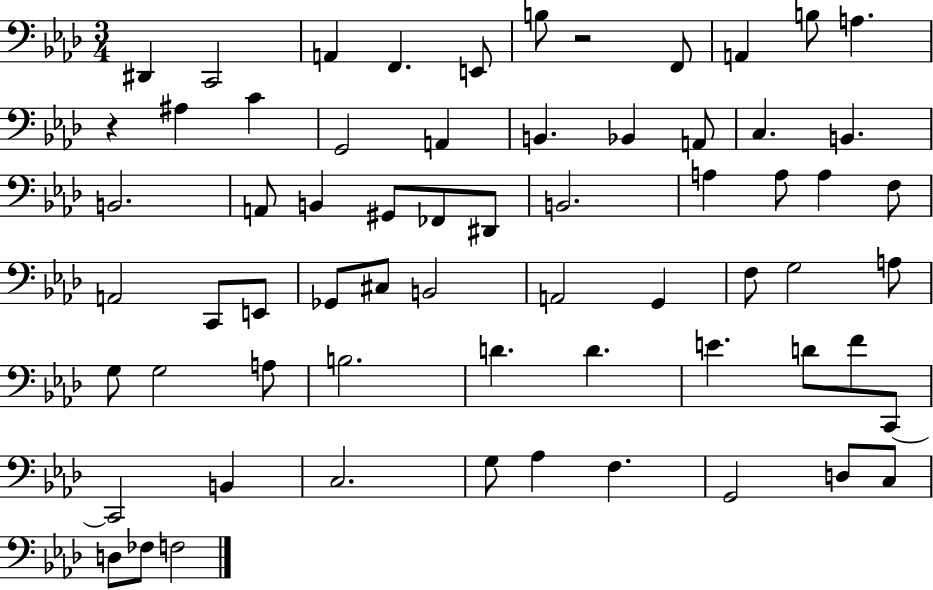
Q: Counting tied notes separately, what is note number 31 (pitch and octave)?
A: A2